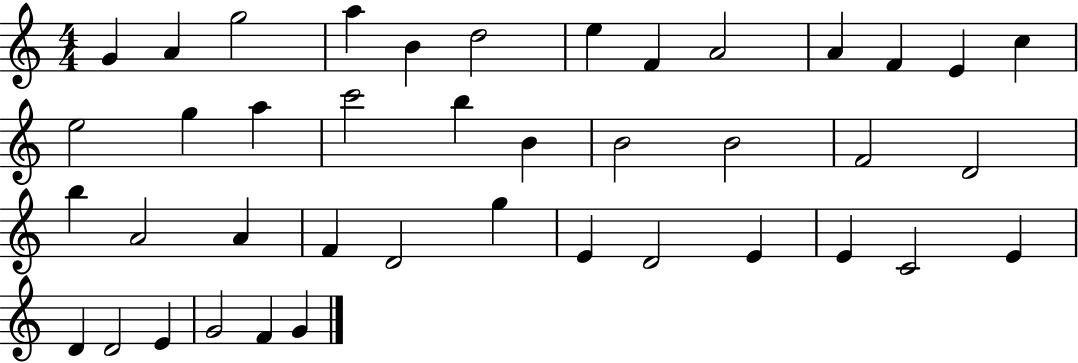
X:1
T:
M:4/4
L:1/8
K:C
G2 A2 g4 | a2 B2 d4 | e2 F2 A4 | A2 F2 E2 c2 |
e4 g2 a2 | c'4 b2 B2 | B4 B4 | F4 D4 |
b2 A4 A2 | F2 D4 g2 | E2 D4 E2 | E2 C4 E2 |
D2 D4 E2 | G4 F2 G2 |]